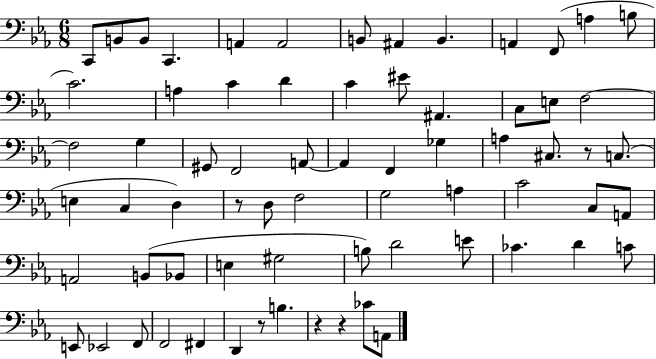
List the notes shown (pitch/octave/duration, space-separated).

C2/e B2/e B2/e C2/q. A2/q A2/h B2/e A#2/q B2/q. A2/q F2/e A3/q B3/e C4/h. A3/q C4/q D4/q C4/q E#4/e A#2/q. C3/e E3/e F3/h F3/h G3/q G#2/e F2/h A2/e A2/q F2/q Gb3/q A3/q C#3/e. R/e C3/e. E3/q C3/q D3/q R/e D3/e F3/h G3/h A3/q C4/h C3/e A2/e A2/h B2/e Bb2/e E3/q G#3/h B3/e D4/h E4/e Cb4/q. D4/q C4/e E2/e Eb2/h F2/e F2/h F#2/q D2/q R/e B3/q. R/q R/q Cb4/e A2/e